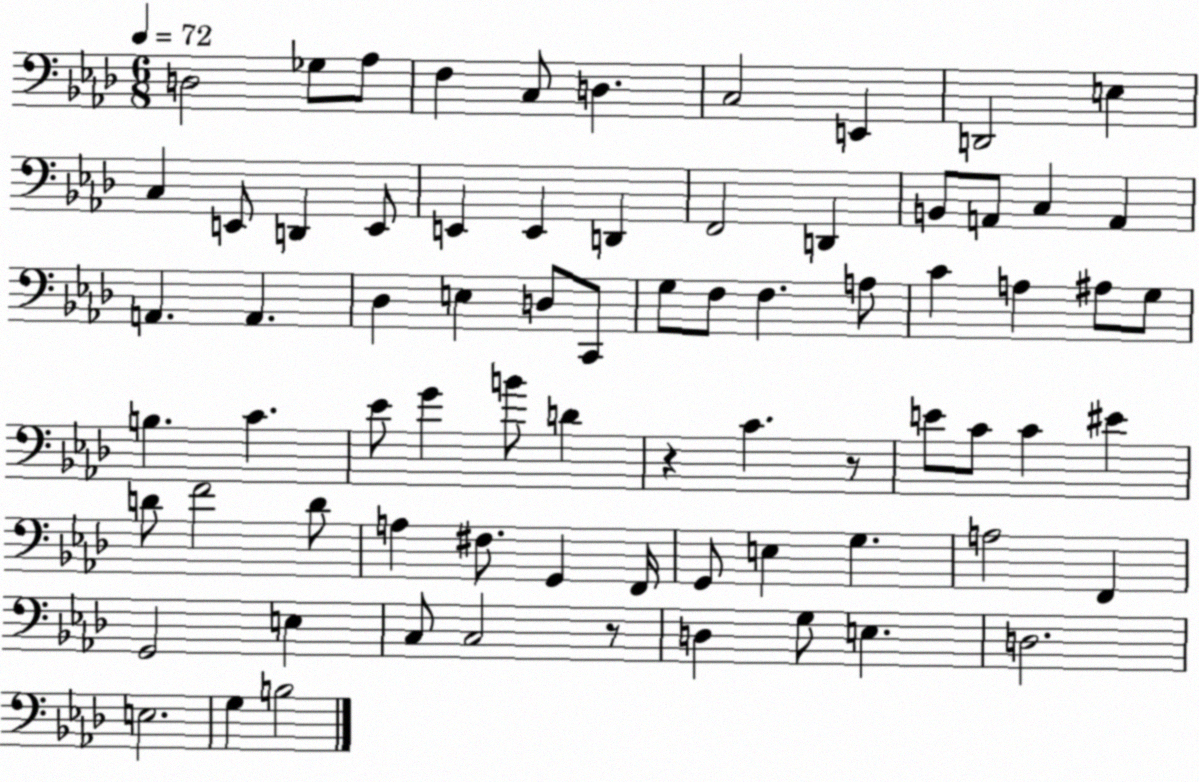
X:1
T:
M:6/8
L:1/8
Q:1/4=72
K:Ab clef=bass
=D,4 _G, A, | F,2 C, =D,3 | C,4 =E,,2 | =D,,4 =E,2 |
C,2 =E,, =D,,2 =E,, | =E,,2 =E,,2 =D,,2 | F,,4 =D,,2 | =B,, =A,, C,2 =A,,2 |
=A,,3 =A,,3 | D,2 =E,2 =D, C,, | G, F, F,3 =A, | C2 =A,2 ^A, G, |
=B,3 C3 | E G2 =B =D2 | z2 C3 z | =E C C2 ^E2 |
=D F4 =D | =A,2 ^F,3/2 G,,2 =F,,/2 | G,, =E,2 G,3 | =A,4 F,,2 |
G,,4 =E,2 | C, C,4 z | =D,2 G, =E,3 | =D,6 |
=E,6 | G,2 =B,4 |]